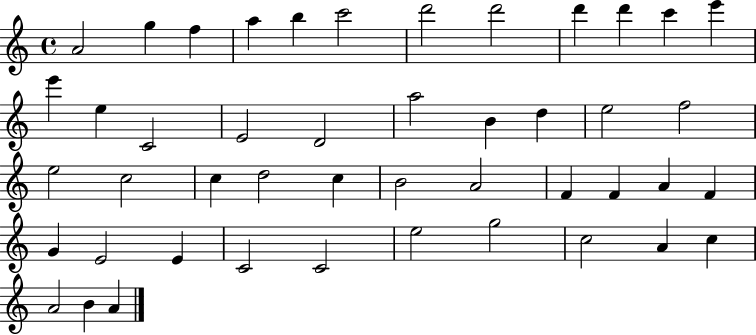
{
  \clef treble
  \time 4/4
  \defaultTimeSignature
  \key c \major
  a'2 g''4 f''4 | a''4 b''4 c'''2 | d'''2 d'''2 | d'''4 d'''4 c'''4 e'''4 | \break e'''4 e''4 c'2 | e'2 d'2 | a''2 b'4 d''4 | e''2 f''2 | \break e''2 c''2 | c''4 d''2 c''4 | b'2 a'2 | f'4 f'4 a'4 f'4 | \break g'4 e'2 e'4 | c'2 c'2 | e''2 g''2 | c''2 a'4 c''4 | \break a'2 b'4 a'4 | \bar "|."
}